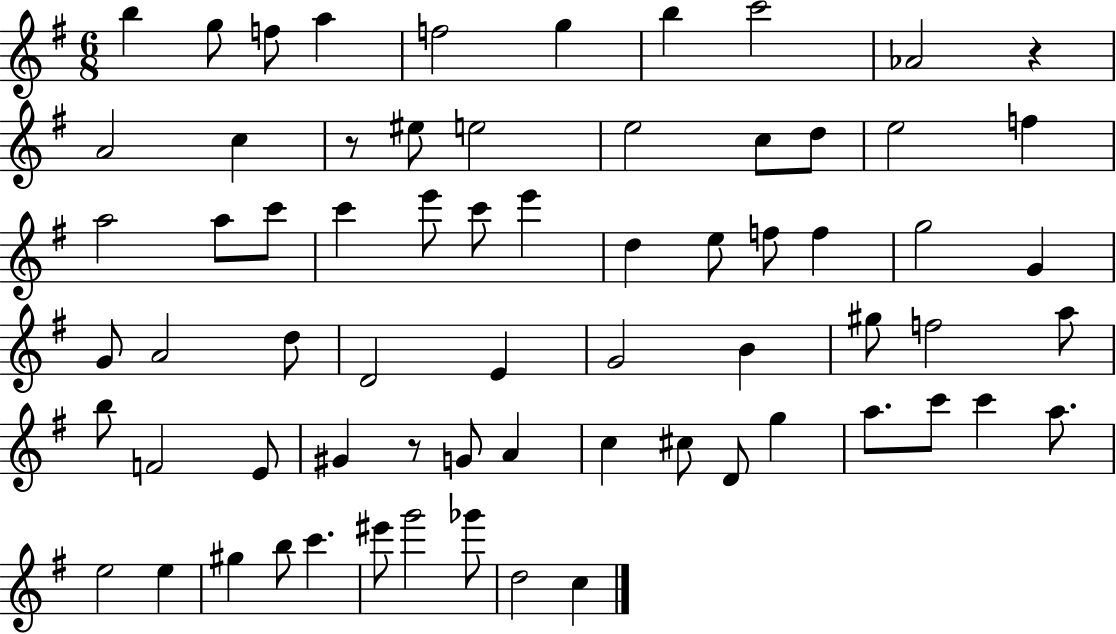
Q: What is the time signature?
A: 6/8